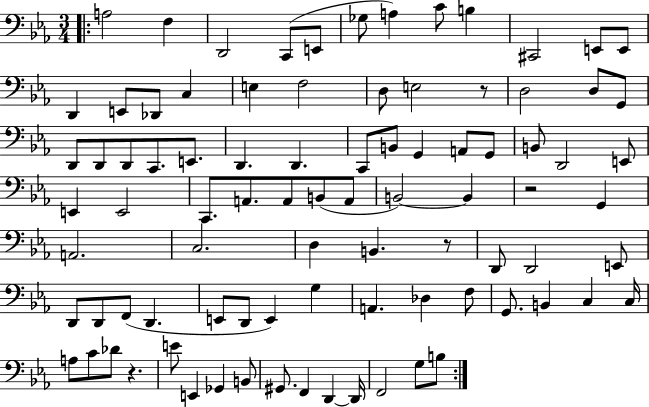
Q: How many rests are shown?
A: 4